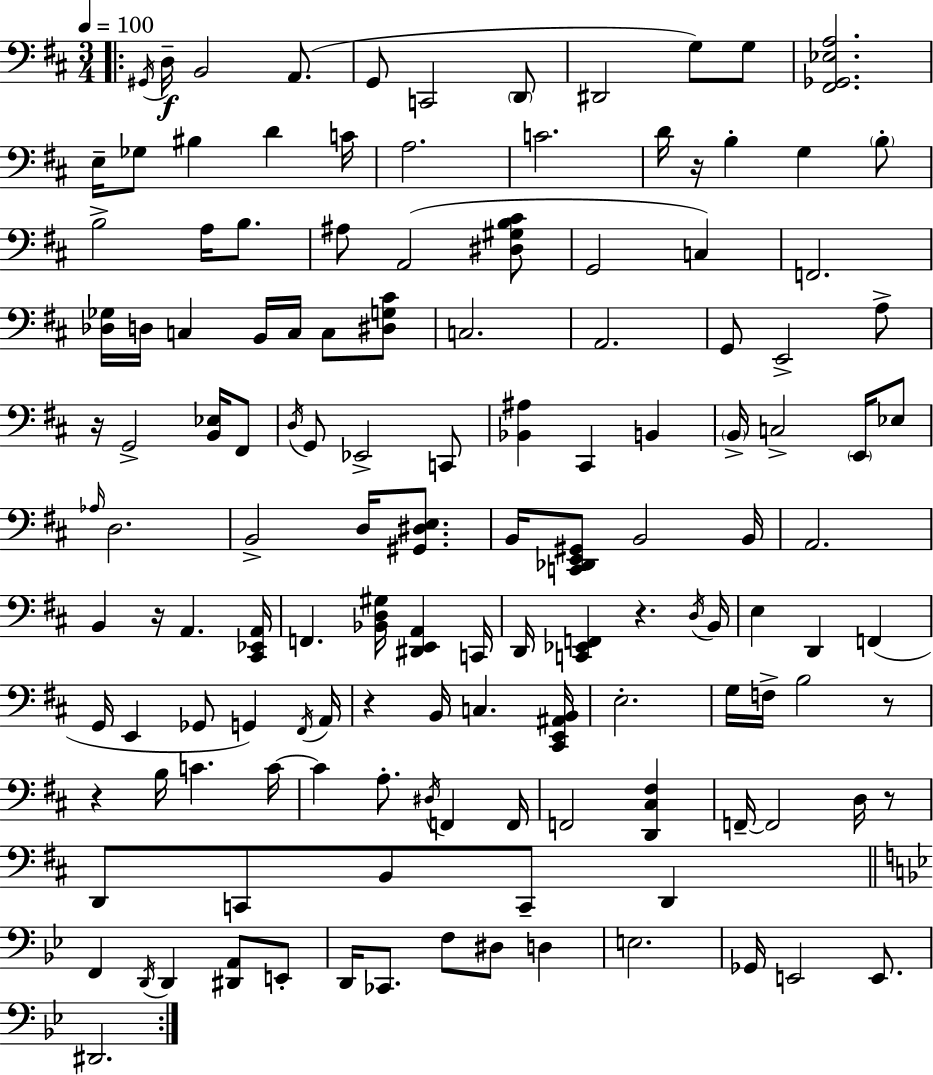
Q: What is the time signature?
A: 3/4